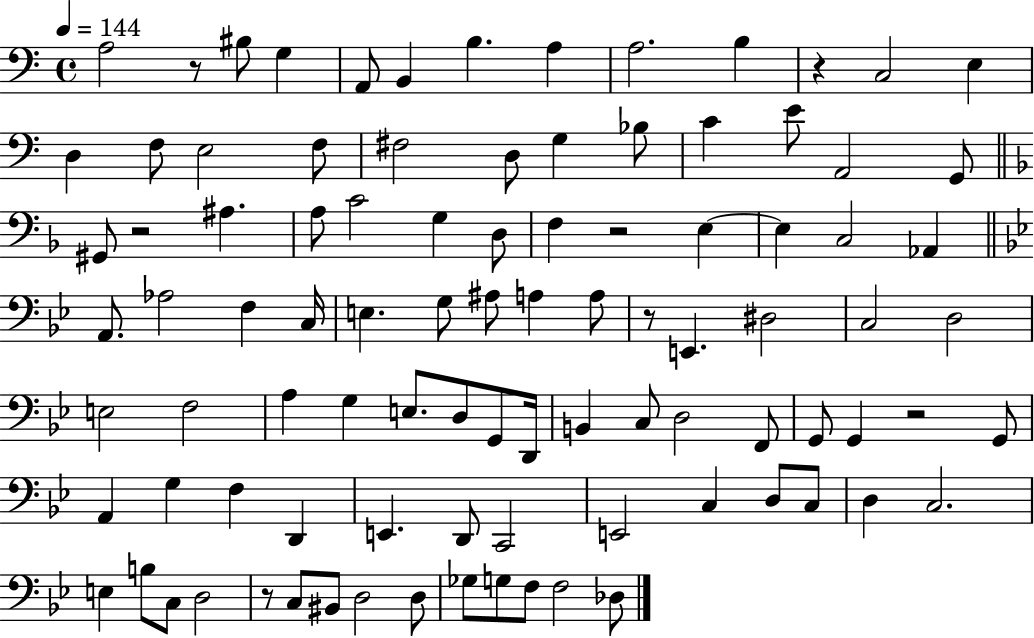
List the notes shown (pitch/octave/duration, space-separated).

A3/h R/e B#3/e G3/q A2/e B2/q B3/q. A3/q A3/h. B3/q R/q C3/h E3/q D3/q F3/e E3/h F3/e F#3/h D3/e G3/q Bb3/e C4/q E4/e A2/h G2/e G#2/e R/h A#3/q. A3/e C4/h G3/q D3/e F3/q R/h E3/q E3/q C3/h Ab2/q A2/e. Ab3/h F3/q C3/s E3/q. G3/e A#3/e A3/q A3/e R/e E2/q. D#3/h C3/h D3/h E3/h F3/h A3/q G3/q E3/e. D3/e G2/e D2/s B2/q C3/e D3/h F2/e G2/e G2/q R/h G2/e A2/q G3/q F3/q D2/q E2/q. D2/e C2/h E2/h C3/q D3/e C3/e D3/q C3/h. E3/q B3/e C3/e D3/h R/e C3/e B#2/e D3/h D3/e Gb3/e G3/e F3/e F3/h Db3/e